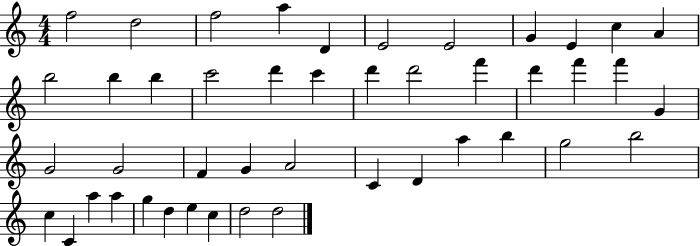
{
  \clef treble
  \numericTimeSignature
  \time 4/4
  \key c \major
  f''2 d''2 | f''2 a''4 d'4 | e'2 e'2 | g'4 e'4 c''4 a'4 | \break b''2 b''4 b''4 | c'''2 d'''4 c'''4 | d'''4 d'''2 f'''4 | d'''4 f'''4 f'''4 g'4 | \break g'2 g'2 | f'4 g'4 a'2 | c'4 d'4 a''4 b''4 | g''2 b''2 | \break c''4 c'4 a''4 a''4 | g''4 d''4 e''4 c''4 | d''2 d''2 | \bar "|."
}